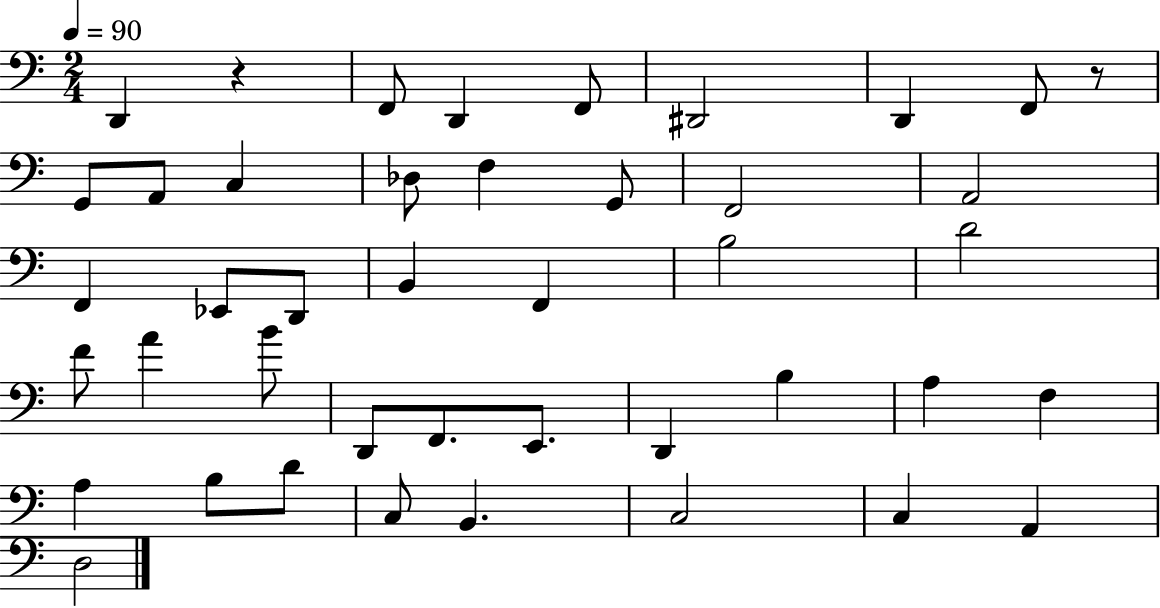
{
  \clef bass
  \numericTimeSignature
  \time 2/4
  \key c \major
  \tempo 4 = 90
  d,4 r4 | f,8 d,4 f,8 | dis,2 | d,4 f,8 r8 | \break g,8 a,8 c4 | des8 f4 g,8 | f,2 | a,2 | \break f,4 ees,8 d,8 | b,4 f,4 | b2 | d'2 | \break f'8 a'4 b'8 | d,8 f,8. e,8. | d,4 b4 | a4 f4 | \break a4 b8 d'8 | c8 b,4. | c2 | c4 a,4 | \break d2 | \bar "|."
}